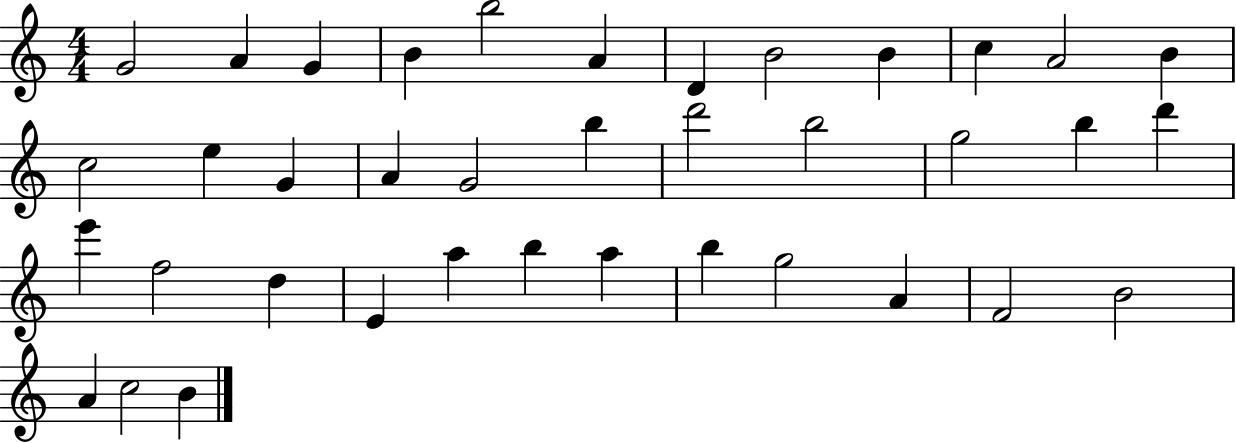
X:1
T:
M:4/4
L:1/8
K:C
G4 A2 G2 | B2 b4 A2 | D2 B4 B2 | c2 A4 B2 |
c4 e2 G2 | A2 G4 b2 | d'4 b4 | g4 b2 d'2 |
e'2 f4 d2 | E2 a2 b2 a2 | b2 g4 A2 | F4 B4 |
A2 c4 B2 |]